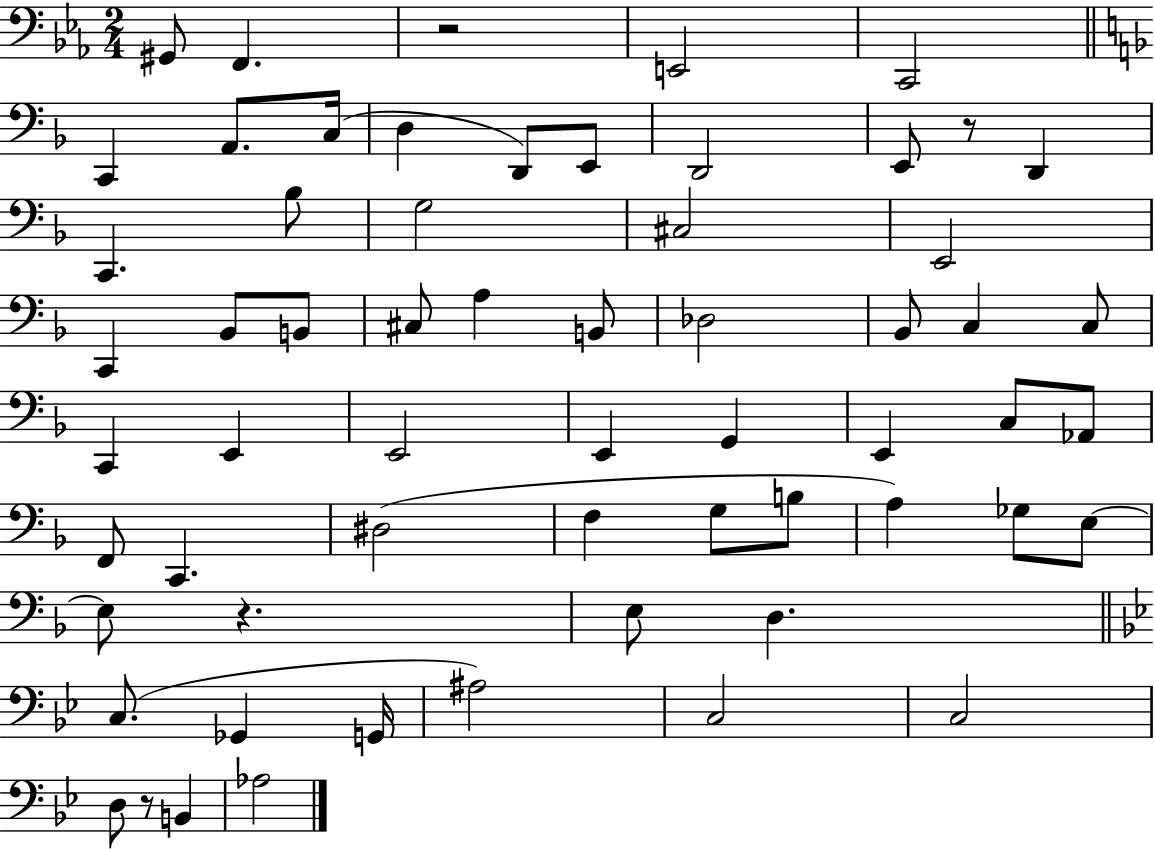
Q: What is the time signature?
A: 2/4